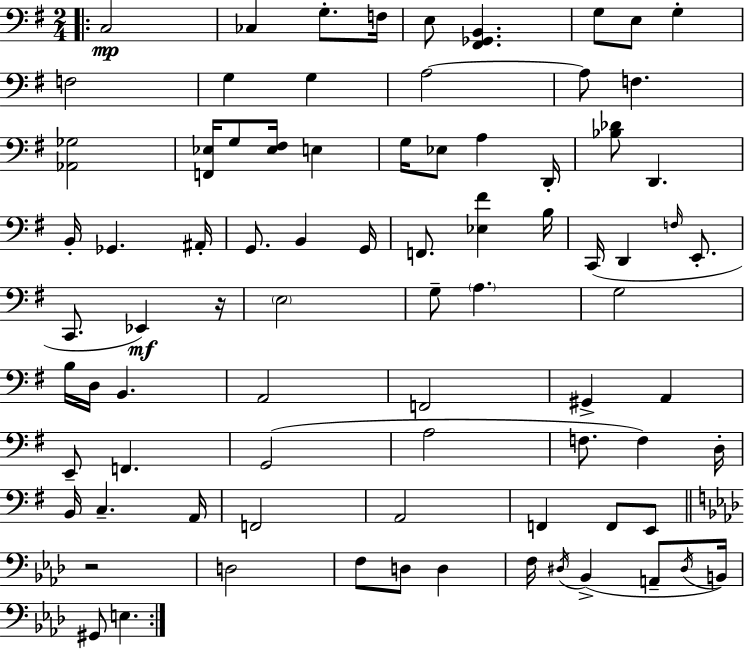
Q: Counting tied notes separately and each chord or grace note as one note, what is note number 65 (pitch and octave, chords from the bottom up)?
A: F2